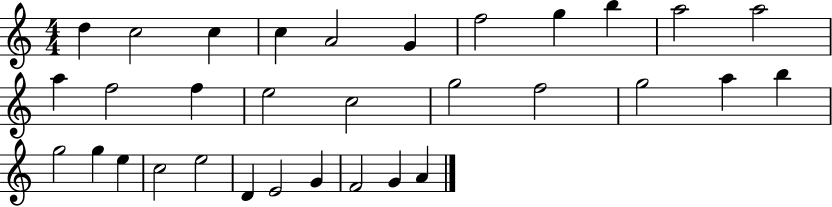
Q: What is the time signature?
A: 4/4